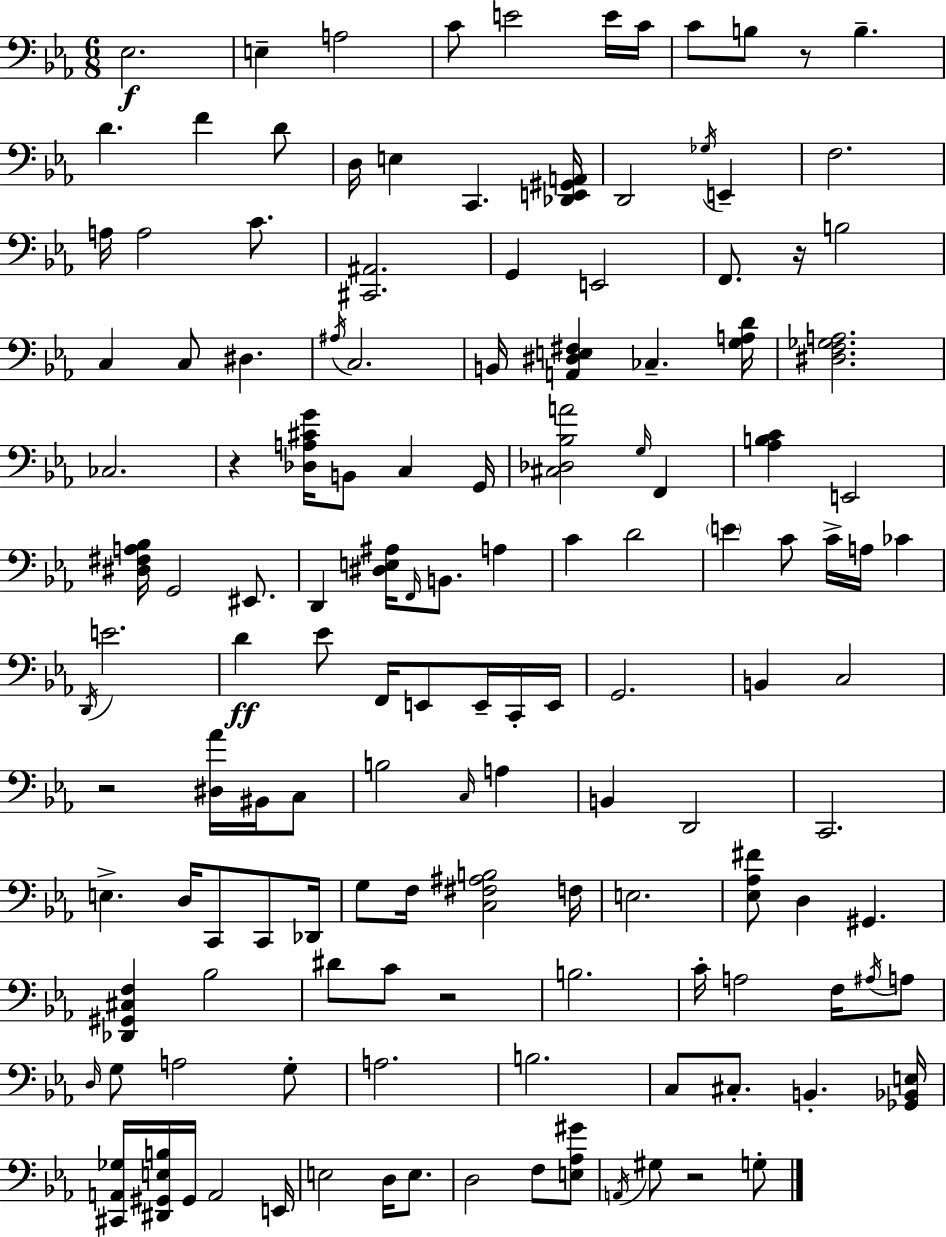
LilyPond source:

{
  \clef bass
  \numericTimeSignature
  \time 6/8
  \key c \minor
  ees2.\f | e4-- a2 | c'8 e'2 e'16 c'16 | c'8 b8 r8 b4.-- | \break d'4. f'4 d'8 | d16 e4 c,4. <des, e, gis, a,>16 | d,2 \acciaccatura { ges16 } e,4-- | f2. | \break a16 a2 c'8. | <cis, ais,>2. | g,4 e,2 | f,8. r16 b2 | \break c4 c8 dis4. | \acciaccatura { ais16 } c2. | b,16 <a, dis e fis>4 ces4.-- <g a d'>16 | <dis f ges a>2. | \break ces2. | r4 <des a cis' g'>16 b,8 c4 g,16 | <cis des bes a'>2 \grace { g16 } f,4 | <aes b c'>4 e,2 | \break <dis fis a bes>16 g,2 eis,8. | d,4 <dis e ais>16 \grace { f,16 } b,8. a4 | c'4 d'2 | \parenthesize e'4 c'8 c'16-> a16 ces'4 | \break \acciaccatura { d,16 } e'2. | d'4\ff ees'8 f,16 e,8 e,16-- c,16-. e,16 | g,2. | b,4 c2 | \break r2 <dis aes'>16 bis,16 c8 | b2 \grace { c16 } a4 | b,4 d,2 | c,2. | \break e4.-> d16 c,8 c,8 des,16 | g8 f16 <c fis ais b>2 f16 | e2. | <ees aes fis'>8 d4 gis,4. | \break <des, gis, cis f>4 bes2 | dis'8 c'8 r2 | b2. | c'16-. a2 f16 \acciaccatura { ais16 } a8 | \break \grace { d16 } g8 a2 g8-. | a2. | b2. | c8 cis8.-. b,4.-. <ges, bes, e>16 | \break <cis, a, ges>16 <dis, gis, e b>16 gis,16 a,2 e,16 | e2 d16 e8. | d2 f8 <e aes gis'>8 | \acciaccatura { a,16 } gis8 r2 g8-. | \break \bar "|."
}